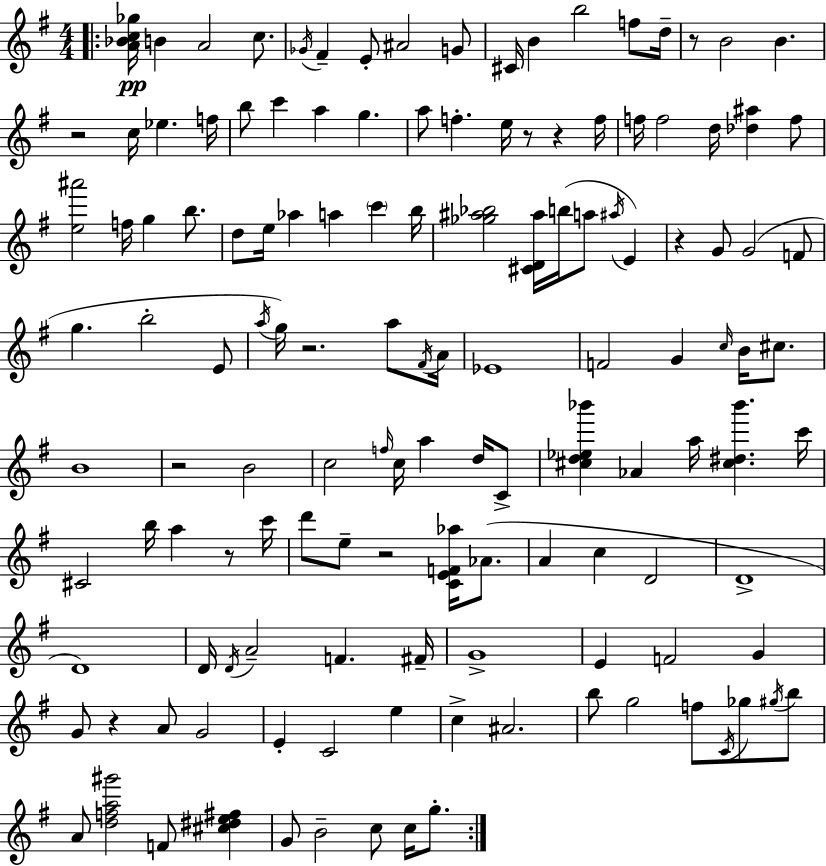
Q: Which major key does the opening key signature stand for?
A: G major